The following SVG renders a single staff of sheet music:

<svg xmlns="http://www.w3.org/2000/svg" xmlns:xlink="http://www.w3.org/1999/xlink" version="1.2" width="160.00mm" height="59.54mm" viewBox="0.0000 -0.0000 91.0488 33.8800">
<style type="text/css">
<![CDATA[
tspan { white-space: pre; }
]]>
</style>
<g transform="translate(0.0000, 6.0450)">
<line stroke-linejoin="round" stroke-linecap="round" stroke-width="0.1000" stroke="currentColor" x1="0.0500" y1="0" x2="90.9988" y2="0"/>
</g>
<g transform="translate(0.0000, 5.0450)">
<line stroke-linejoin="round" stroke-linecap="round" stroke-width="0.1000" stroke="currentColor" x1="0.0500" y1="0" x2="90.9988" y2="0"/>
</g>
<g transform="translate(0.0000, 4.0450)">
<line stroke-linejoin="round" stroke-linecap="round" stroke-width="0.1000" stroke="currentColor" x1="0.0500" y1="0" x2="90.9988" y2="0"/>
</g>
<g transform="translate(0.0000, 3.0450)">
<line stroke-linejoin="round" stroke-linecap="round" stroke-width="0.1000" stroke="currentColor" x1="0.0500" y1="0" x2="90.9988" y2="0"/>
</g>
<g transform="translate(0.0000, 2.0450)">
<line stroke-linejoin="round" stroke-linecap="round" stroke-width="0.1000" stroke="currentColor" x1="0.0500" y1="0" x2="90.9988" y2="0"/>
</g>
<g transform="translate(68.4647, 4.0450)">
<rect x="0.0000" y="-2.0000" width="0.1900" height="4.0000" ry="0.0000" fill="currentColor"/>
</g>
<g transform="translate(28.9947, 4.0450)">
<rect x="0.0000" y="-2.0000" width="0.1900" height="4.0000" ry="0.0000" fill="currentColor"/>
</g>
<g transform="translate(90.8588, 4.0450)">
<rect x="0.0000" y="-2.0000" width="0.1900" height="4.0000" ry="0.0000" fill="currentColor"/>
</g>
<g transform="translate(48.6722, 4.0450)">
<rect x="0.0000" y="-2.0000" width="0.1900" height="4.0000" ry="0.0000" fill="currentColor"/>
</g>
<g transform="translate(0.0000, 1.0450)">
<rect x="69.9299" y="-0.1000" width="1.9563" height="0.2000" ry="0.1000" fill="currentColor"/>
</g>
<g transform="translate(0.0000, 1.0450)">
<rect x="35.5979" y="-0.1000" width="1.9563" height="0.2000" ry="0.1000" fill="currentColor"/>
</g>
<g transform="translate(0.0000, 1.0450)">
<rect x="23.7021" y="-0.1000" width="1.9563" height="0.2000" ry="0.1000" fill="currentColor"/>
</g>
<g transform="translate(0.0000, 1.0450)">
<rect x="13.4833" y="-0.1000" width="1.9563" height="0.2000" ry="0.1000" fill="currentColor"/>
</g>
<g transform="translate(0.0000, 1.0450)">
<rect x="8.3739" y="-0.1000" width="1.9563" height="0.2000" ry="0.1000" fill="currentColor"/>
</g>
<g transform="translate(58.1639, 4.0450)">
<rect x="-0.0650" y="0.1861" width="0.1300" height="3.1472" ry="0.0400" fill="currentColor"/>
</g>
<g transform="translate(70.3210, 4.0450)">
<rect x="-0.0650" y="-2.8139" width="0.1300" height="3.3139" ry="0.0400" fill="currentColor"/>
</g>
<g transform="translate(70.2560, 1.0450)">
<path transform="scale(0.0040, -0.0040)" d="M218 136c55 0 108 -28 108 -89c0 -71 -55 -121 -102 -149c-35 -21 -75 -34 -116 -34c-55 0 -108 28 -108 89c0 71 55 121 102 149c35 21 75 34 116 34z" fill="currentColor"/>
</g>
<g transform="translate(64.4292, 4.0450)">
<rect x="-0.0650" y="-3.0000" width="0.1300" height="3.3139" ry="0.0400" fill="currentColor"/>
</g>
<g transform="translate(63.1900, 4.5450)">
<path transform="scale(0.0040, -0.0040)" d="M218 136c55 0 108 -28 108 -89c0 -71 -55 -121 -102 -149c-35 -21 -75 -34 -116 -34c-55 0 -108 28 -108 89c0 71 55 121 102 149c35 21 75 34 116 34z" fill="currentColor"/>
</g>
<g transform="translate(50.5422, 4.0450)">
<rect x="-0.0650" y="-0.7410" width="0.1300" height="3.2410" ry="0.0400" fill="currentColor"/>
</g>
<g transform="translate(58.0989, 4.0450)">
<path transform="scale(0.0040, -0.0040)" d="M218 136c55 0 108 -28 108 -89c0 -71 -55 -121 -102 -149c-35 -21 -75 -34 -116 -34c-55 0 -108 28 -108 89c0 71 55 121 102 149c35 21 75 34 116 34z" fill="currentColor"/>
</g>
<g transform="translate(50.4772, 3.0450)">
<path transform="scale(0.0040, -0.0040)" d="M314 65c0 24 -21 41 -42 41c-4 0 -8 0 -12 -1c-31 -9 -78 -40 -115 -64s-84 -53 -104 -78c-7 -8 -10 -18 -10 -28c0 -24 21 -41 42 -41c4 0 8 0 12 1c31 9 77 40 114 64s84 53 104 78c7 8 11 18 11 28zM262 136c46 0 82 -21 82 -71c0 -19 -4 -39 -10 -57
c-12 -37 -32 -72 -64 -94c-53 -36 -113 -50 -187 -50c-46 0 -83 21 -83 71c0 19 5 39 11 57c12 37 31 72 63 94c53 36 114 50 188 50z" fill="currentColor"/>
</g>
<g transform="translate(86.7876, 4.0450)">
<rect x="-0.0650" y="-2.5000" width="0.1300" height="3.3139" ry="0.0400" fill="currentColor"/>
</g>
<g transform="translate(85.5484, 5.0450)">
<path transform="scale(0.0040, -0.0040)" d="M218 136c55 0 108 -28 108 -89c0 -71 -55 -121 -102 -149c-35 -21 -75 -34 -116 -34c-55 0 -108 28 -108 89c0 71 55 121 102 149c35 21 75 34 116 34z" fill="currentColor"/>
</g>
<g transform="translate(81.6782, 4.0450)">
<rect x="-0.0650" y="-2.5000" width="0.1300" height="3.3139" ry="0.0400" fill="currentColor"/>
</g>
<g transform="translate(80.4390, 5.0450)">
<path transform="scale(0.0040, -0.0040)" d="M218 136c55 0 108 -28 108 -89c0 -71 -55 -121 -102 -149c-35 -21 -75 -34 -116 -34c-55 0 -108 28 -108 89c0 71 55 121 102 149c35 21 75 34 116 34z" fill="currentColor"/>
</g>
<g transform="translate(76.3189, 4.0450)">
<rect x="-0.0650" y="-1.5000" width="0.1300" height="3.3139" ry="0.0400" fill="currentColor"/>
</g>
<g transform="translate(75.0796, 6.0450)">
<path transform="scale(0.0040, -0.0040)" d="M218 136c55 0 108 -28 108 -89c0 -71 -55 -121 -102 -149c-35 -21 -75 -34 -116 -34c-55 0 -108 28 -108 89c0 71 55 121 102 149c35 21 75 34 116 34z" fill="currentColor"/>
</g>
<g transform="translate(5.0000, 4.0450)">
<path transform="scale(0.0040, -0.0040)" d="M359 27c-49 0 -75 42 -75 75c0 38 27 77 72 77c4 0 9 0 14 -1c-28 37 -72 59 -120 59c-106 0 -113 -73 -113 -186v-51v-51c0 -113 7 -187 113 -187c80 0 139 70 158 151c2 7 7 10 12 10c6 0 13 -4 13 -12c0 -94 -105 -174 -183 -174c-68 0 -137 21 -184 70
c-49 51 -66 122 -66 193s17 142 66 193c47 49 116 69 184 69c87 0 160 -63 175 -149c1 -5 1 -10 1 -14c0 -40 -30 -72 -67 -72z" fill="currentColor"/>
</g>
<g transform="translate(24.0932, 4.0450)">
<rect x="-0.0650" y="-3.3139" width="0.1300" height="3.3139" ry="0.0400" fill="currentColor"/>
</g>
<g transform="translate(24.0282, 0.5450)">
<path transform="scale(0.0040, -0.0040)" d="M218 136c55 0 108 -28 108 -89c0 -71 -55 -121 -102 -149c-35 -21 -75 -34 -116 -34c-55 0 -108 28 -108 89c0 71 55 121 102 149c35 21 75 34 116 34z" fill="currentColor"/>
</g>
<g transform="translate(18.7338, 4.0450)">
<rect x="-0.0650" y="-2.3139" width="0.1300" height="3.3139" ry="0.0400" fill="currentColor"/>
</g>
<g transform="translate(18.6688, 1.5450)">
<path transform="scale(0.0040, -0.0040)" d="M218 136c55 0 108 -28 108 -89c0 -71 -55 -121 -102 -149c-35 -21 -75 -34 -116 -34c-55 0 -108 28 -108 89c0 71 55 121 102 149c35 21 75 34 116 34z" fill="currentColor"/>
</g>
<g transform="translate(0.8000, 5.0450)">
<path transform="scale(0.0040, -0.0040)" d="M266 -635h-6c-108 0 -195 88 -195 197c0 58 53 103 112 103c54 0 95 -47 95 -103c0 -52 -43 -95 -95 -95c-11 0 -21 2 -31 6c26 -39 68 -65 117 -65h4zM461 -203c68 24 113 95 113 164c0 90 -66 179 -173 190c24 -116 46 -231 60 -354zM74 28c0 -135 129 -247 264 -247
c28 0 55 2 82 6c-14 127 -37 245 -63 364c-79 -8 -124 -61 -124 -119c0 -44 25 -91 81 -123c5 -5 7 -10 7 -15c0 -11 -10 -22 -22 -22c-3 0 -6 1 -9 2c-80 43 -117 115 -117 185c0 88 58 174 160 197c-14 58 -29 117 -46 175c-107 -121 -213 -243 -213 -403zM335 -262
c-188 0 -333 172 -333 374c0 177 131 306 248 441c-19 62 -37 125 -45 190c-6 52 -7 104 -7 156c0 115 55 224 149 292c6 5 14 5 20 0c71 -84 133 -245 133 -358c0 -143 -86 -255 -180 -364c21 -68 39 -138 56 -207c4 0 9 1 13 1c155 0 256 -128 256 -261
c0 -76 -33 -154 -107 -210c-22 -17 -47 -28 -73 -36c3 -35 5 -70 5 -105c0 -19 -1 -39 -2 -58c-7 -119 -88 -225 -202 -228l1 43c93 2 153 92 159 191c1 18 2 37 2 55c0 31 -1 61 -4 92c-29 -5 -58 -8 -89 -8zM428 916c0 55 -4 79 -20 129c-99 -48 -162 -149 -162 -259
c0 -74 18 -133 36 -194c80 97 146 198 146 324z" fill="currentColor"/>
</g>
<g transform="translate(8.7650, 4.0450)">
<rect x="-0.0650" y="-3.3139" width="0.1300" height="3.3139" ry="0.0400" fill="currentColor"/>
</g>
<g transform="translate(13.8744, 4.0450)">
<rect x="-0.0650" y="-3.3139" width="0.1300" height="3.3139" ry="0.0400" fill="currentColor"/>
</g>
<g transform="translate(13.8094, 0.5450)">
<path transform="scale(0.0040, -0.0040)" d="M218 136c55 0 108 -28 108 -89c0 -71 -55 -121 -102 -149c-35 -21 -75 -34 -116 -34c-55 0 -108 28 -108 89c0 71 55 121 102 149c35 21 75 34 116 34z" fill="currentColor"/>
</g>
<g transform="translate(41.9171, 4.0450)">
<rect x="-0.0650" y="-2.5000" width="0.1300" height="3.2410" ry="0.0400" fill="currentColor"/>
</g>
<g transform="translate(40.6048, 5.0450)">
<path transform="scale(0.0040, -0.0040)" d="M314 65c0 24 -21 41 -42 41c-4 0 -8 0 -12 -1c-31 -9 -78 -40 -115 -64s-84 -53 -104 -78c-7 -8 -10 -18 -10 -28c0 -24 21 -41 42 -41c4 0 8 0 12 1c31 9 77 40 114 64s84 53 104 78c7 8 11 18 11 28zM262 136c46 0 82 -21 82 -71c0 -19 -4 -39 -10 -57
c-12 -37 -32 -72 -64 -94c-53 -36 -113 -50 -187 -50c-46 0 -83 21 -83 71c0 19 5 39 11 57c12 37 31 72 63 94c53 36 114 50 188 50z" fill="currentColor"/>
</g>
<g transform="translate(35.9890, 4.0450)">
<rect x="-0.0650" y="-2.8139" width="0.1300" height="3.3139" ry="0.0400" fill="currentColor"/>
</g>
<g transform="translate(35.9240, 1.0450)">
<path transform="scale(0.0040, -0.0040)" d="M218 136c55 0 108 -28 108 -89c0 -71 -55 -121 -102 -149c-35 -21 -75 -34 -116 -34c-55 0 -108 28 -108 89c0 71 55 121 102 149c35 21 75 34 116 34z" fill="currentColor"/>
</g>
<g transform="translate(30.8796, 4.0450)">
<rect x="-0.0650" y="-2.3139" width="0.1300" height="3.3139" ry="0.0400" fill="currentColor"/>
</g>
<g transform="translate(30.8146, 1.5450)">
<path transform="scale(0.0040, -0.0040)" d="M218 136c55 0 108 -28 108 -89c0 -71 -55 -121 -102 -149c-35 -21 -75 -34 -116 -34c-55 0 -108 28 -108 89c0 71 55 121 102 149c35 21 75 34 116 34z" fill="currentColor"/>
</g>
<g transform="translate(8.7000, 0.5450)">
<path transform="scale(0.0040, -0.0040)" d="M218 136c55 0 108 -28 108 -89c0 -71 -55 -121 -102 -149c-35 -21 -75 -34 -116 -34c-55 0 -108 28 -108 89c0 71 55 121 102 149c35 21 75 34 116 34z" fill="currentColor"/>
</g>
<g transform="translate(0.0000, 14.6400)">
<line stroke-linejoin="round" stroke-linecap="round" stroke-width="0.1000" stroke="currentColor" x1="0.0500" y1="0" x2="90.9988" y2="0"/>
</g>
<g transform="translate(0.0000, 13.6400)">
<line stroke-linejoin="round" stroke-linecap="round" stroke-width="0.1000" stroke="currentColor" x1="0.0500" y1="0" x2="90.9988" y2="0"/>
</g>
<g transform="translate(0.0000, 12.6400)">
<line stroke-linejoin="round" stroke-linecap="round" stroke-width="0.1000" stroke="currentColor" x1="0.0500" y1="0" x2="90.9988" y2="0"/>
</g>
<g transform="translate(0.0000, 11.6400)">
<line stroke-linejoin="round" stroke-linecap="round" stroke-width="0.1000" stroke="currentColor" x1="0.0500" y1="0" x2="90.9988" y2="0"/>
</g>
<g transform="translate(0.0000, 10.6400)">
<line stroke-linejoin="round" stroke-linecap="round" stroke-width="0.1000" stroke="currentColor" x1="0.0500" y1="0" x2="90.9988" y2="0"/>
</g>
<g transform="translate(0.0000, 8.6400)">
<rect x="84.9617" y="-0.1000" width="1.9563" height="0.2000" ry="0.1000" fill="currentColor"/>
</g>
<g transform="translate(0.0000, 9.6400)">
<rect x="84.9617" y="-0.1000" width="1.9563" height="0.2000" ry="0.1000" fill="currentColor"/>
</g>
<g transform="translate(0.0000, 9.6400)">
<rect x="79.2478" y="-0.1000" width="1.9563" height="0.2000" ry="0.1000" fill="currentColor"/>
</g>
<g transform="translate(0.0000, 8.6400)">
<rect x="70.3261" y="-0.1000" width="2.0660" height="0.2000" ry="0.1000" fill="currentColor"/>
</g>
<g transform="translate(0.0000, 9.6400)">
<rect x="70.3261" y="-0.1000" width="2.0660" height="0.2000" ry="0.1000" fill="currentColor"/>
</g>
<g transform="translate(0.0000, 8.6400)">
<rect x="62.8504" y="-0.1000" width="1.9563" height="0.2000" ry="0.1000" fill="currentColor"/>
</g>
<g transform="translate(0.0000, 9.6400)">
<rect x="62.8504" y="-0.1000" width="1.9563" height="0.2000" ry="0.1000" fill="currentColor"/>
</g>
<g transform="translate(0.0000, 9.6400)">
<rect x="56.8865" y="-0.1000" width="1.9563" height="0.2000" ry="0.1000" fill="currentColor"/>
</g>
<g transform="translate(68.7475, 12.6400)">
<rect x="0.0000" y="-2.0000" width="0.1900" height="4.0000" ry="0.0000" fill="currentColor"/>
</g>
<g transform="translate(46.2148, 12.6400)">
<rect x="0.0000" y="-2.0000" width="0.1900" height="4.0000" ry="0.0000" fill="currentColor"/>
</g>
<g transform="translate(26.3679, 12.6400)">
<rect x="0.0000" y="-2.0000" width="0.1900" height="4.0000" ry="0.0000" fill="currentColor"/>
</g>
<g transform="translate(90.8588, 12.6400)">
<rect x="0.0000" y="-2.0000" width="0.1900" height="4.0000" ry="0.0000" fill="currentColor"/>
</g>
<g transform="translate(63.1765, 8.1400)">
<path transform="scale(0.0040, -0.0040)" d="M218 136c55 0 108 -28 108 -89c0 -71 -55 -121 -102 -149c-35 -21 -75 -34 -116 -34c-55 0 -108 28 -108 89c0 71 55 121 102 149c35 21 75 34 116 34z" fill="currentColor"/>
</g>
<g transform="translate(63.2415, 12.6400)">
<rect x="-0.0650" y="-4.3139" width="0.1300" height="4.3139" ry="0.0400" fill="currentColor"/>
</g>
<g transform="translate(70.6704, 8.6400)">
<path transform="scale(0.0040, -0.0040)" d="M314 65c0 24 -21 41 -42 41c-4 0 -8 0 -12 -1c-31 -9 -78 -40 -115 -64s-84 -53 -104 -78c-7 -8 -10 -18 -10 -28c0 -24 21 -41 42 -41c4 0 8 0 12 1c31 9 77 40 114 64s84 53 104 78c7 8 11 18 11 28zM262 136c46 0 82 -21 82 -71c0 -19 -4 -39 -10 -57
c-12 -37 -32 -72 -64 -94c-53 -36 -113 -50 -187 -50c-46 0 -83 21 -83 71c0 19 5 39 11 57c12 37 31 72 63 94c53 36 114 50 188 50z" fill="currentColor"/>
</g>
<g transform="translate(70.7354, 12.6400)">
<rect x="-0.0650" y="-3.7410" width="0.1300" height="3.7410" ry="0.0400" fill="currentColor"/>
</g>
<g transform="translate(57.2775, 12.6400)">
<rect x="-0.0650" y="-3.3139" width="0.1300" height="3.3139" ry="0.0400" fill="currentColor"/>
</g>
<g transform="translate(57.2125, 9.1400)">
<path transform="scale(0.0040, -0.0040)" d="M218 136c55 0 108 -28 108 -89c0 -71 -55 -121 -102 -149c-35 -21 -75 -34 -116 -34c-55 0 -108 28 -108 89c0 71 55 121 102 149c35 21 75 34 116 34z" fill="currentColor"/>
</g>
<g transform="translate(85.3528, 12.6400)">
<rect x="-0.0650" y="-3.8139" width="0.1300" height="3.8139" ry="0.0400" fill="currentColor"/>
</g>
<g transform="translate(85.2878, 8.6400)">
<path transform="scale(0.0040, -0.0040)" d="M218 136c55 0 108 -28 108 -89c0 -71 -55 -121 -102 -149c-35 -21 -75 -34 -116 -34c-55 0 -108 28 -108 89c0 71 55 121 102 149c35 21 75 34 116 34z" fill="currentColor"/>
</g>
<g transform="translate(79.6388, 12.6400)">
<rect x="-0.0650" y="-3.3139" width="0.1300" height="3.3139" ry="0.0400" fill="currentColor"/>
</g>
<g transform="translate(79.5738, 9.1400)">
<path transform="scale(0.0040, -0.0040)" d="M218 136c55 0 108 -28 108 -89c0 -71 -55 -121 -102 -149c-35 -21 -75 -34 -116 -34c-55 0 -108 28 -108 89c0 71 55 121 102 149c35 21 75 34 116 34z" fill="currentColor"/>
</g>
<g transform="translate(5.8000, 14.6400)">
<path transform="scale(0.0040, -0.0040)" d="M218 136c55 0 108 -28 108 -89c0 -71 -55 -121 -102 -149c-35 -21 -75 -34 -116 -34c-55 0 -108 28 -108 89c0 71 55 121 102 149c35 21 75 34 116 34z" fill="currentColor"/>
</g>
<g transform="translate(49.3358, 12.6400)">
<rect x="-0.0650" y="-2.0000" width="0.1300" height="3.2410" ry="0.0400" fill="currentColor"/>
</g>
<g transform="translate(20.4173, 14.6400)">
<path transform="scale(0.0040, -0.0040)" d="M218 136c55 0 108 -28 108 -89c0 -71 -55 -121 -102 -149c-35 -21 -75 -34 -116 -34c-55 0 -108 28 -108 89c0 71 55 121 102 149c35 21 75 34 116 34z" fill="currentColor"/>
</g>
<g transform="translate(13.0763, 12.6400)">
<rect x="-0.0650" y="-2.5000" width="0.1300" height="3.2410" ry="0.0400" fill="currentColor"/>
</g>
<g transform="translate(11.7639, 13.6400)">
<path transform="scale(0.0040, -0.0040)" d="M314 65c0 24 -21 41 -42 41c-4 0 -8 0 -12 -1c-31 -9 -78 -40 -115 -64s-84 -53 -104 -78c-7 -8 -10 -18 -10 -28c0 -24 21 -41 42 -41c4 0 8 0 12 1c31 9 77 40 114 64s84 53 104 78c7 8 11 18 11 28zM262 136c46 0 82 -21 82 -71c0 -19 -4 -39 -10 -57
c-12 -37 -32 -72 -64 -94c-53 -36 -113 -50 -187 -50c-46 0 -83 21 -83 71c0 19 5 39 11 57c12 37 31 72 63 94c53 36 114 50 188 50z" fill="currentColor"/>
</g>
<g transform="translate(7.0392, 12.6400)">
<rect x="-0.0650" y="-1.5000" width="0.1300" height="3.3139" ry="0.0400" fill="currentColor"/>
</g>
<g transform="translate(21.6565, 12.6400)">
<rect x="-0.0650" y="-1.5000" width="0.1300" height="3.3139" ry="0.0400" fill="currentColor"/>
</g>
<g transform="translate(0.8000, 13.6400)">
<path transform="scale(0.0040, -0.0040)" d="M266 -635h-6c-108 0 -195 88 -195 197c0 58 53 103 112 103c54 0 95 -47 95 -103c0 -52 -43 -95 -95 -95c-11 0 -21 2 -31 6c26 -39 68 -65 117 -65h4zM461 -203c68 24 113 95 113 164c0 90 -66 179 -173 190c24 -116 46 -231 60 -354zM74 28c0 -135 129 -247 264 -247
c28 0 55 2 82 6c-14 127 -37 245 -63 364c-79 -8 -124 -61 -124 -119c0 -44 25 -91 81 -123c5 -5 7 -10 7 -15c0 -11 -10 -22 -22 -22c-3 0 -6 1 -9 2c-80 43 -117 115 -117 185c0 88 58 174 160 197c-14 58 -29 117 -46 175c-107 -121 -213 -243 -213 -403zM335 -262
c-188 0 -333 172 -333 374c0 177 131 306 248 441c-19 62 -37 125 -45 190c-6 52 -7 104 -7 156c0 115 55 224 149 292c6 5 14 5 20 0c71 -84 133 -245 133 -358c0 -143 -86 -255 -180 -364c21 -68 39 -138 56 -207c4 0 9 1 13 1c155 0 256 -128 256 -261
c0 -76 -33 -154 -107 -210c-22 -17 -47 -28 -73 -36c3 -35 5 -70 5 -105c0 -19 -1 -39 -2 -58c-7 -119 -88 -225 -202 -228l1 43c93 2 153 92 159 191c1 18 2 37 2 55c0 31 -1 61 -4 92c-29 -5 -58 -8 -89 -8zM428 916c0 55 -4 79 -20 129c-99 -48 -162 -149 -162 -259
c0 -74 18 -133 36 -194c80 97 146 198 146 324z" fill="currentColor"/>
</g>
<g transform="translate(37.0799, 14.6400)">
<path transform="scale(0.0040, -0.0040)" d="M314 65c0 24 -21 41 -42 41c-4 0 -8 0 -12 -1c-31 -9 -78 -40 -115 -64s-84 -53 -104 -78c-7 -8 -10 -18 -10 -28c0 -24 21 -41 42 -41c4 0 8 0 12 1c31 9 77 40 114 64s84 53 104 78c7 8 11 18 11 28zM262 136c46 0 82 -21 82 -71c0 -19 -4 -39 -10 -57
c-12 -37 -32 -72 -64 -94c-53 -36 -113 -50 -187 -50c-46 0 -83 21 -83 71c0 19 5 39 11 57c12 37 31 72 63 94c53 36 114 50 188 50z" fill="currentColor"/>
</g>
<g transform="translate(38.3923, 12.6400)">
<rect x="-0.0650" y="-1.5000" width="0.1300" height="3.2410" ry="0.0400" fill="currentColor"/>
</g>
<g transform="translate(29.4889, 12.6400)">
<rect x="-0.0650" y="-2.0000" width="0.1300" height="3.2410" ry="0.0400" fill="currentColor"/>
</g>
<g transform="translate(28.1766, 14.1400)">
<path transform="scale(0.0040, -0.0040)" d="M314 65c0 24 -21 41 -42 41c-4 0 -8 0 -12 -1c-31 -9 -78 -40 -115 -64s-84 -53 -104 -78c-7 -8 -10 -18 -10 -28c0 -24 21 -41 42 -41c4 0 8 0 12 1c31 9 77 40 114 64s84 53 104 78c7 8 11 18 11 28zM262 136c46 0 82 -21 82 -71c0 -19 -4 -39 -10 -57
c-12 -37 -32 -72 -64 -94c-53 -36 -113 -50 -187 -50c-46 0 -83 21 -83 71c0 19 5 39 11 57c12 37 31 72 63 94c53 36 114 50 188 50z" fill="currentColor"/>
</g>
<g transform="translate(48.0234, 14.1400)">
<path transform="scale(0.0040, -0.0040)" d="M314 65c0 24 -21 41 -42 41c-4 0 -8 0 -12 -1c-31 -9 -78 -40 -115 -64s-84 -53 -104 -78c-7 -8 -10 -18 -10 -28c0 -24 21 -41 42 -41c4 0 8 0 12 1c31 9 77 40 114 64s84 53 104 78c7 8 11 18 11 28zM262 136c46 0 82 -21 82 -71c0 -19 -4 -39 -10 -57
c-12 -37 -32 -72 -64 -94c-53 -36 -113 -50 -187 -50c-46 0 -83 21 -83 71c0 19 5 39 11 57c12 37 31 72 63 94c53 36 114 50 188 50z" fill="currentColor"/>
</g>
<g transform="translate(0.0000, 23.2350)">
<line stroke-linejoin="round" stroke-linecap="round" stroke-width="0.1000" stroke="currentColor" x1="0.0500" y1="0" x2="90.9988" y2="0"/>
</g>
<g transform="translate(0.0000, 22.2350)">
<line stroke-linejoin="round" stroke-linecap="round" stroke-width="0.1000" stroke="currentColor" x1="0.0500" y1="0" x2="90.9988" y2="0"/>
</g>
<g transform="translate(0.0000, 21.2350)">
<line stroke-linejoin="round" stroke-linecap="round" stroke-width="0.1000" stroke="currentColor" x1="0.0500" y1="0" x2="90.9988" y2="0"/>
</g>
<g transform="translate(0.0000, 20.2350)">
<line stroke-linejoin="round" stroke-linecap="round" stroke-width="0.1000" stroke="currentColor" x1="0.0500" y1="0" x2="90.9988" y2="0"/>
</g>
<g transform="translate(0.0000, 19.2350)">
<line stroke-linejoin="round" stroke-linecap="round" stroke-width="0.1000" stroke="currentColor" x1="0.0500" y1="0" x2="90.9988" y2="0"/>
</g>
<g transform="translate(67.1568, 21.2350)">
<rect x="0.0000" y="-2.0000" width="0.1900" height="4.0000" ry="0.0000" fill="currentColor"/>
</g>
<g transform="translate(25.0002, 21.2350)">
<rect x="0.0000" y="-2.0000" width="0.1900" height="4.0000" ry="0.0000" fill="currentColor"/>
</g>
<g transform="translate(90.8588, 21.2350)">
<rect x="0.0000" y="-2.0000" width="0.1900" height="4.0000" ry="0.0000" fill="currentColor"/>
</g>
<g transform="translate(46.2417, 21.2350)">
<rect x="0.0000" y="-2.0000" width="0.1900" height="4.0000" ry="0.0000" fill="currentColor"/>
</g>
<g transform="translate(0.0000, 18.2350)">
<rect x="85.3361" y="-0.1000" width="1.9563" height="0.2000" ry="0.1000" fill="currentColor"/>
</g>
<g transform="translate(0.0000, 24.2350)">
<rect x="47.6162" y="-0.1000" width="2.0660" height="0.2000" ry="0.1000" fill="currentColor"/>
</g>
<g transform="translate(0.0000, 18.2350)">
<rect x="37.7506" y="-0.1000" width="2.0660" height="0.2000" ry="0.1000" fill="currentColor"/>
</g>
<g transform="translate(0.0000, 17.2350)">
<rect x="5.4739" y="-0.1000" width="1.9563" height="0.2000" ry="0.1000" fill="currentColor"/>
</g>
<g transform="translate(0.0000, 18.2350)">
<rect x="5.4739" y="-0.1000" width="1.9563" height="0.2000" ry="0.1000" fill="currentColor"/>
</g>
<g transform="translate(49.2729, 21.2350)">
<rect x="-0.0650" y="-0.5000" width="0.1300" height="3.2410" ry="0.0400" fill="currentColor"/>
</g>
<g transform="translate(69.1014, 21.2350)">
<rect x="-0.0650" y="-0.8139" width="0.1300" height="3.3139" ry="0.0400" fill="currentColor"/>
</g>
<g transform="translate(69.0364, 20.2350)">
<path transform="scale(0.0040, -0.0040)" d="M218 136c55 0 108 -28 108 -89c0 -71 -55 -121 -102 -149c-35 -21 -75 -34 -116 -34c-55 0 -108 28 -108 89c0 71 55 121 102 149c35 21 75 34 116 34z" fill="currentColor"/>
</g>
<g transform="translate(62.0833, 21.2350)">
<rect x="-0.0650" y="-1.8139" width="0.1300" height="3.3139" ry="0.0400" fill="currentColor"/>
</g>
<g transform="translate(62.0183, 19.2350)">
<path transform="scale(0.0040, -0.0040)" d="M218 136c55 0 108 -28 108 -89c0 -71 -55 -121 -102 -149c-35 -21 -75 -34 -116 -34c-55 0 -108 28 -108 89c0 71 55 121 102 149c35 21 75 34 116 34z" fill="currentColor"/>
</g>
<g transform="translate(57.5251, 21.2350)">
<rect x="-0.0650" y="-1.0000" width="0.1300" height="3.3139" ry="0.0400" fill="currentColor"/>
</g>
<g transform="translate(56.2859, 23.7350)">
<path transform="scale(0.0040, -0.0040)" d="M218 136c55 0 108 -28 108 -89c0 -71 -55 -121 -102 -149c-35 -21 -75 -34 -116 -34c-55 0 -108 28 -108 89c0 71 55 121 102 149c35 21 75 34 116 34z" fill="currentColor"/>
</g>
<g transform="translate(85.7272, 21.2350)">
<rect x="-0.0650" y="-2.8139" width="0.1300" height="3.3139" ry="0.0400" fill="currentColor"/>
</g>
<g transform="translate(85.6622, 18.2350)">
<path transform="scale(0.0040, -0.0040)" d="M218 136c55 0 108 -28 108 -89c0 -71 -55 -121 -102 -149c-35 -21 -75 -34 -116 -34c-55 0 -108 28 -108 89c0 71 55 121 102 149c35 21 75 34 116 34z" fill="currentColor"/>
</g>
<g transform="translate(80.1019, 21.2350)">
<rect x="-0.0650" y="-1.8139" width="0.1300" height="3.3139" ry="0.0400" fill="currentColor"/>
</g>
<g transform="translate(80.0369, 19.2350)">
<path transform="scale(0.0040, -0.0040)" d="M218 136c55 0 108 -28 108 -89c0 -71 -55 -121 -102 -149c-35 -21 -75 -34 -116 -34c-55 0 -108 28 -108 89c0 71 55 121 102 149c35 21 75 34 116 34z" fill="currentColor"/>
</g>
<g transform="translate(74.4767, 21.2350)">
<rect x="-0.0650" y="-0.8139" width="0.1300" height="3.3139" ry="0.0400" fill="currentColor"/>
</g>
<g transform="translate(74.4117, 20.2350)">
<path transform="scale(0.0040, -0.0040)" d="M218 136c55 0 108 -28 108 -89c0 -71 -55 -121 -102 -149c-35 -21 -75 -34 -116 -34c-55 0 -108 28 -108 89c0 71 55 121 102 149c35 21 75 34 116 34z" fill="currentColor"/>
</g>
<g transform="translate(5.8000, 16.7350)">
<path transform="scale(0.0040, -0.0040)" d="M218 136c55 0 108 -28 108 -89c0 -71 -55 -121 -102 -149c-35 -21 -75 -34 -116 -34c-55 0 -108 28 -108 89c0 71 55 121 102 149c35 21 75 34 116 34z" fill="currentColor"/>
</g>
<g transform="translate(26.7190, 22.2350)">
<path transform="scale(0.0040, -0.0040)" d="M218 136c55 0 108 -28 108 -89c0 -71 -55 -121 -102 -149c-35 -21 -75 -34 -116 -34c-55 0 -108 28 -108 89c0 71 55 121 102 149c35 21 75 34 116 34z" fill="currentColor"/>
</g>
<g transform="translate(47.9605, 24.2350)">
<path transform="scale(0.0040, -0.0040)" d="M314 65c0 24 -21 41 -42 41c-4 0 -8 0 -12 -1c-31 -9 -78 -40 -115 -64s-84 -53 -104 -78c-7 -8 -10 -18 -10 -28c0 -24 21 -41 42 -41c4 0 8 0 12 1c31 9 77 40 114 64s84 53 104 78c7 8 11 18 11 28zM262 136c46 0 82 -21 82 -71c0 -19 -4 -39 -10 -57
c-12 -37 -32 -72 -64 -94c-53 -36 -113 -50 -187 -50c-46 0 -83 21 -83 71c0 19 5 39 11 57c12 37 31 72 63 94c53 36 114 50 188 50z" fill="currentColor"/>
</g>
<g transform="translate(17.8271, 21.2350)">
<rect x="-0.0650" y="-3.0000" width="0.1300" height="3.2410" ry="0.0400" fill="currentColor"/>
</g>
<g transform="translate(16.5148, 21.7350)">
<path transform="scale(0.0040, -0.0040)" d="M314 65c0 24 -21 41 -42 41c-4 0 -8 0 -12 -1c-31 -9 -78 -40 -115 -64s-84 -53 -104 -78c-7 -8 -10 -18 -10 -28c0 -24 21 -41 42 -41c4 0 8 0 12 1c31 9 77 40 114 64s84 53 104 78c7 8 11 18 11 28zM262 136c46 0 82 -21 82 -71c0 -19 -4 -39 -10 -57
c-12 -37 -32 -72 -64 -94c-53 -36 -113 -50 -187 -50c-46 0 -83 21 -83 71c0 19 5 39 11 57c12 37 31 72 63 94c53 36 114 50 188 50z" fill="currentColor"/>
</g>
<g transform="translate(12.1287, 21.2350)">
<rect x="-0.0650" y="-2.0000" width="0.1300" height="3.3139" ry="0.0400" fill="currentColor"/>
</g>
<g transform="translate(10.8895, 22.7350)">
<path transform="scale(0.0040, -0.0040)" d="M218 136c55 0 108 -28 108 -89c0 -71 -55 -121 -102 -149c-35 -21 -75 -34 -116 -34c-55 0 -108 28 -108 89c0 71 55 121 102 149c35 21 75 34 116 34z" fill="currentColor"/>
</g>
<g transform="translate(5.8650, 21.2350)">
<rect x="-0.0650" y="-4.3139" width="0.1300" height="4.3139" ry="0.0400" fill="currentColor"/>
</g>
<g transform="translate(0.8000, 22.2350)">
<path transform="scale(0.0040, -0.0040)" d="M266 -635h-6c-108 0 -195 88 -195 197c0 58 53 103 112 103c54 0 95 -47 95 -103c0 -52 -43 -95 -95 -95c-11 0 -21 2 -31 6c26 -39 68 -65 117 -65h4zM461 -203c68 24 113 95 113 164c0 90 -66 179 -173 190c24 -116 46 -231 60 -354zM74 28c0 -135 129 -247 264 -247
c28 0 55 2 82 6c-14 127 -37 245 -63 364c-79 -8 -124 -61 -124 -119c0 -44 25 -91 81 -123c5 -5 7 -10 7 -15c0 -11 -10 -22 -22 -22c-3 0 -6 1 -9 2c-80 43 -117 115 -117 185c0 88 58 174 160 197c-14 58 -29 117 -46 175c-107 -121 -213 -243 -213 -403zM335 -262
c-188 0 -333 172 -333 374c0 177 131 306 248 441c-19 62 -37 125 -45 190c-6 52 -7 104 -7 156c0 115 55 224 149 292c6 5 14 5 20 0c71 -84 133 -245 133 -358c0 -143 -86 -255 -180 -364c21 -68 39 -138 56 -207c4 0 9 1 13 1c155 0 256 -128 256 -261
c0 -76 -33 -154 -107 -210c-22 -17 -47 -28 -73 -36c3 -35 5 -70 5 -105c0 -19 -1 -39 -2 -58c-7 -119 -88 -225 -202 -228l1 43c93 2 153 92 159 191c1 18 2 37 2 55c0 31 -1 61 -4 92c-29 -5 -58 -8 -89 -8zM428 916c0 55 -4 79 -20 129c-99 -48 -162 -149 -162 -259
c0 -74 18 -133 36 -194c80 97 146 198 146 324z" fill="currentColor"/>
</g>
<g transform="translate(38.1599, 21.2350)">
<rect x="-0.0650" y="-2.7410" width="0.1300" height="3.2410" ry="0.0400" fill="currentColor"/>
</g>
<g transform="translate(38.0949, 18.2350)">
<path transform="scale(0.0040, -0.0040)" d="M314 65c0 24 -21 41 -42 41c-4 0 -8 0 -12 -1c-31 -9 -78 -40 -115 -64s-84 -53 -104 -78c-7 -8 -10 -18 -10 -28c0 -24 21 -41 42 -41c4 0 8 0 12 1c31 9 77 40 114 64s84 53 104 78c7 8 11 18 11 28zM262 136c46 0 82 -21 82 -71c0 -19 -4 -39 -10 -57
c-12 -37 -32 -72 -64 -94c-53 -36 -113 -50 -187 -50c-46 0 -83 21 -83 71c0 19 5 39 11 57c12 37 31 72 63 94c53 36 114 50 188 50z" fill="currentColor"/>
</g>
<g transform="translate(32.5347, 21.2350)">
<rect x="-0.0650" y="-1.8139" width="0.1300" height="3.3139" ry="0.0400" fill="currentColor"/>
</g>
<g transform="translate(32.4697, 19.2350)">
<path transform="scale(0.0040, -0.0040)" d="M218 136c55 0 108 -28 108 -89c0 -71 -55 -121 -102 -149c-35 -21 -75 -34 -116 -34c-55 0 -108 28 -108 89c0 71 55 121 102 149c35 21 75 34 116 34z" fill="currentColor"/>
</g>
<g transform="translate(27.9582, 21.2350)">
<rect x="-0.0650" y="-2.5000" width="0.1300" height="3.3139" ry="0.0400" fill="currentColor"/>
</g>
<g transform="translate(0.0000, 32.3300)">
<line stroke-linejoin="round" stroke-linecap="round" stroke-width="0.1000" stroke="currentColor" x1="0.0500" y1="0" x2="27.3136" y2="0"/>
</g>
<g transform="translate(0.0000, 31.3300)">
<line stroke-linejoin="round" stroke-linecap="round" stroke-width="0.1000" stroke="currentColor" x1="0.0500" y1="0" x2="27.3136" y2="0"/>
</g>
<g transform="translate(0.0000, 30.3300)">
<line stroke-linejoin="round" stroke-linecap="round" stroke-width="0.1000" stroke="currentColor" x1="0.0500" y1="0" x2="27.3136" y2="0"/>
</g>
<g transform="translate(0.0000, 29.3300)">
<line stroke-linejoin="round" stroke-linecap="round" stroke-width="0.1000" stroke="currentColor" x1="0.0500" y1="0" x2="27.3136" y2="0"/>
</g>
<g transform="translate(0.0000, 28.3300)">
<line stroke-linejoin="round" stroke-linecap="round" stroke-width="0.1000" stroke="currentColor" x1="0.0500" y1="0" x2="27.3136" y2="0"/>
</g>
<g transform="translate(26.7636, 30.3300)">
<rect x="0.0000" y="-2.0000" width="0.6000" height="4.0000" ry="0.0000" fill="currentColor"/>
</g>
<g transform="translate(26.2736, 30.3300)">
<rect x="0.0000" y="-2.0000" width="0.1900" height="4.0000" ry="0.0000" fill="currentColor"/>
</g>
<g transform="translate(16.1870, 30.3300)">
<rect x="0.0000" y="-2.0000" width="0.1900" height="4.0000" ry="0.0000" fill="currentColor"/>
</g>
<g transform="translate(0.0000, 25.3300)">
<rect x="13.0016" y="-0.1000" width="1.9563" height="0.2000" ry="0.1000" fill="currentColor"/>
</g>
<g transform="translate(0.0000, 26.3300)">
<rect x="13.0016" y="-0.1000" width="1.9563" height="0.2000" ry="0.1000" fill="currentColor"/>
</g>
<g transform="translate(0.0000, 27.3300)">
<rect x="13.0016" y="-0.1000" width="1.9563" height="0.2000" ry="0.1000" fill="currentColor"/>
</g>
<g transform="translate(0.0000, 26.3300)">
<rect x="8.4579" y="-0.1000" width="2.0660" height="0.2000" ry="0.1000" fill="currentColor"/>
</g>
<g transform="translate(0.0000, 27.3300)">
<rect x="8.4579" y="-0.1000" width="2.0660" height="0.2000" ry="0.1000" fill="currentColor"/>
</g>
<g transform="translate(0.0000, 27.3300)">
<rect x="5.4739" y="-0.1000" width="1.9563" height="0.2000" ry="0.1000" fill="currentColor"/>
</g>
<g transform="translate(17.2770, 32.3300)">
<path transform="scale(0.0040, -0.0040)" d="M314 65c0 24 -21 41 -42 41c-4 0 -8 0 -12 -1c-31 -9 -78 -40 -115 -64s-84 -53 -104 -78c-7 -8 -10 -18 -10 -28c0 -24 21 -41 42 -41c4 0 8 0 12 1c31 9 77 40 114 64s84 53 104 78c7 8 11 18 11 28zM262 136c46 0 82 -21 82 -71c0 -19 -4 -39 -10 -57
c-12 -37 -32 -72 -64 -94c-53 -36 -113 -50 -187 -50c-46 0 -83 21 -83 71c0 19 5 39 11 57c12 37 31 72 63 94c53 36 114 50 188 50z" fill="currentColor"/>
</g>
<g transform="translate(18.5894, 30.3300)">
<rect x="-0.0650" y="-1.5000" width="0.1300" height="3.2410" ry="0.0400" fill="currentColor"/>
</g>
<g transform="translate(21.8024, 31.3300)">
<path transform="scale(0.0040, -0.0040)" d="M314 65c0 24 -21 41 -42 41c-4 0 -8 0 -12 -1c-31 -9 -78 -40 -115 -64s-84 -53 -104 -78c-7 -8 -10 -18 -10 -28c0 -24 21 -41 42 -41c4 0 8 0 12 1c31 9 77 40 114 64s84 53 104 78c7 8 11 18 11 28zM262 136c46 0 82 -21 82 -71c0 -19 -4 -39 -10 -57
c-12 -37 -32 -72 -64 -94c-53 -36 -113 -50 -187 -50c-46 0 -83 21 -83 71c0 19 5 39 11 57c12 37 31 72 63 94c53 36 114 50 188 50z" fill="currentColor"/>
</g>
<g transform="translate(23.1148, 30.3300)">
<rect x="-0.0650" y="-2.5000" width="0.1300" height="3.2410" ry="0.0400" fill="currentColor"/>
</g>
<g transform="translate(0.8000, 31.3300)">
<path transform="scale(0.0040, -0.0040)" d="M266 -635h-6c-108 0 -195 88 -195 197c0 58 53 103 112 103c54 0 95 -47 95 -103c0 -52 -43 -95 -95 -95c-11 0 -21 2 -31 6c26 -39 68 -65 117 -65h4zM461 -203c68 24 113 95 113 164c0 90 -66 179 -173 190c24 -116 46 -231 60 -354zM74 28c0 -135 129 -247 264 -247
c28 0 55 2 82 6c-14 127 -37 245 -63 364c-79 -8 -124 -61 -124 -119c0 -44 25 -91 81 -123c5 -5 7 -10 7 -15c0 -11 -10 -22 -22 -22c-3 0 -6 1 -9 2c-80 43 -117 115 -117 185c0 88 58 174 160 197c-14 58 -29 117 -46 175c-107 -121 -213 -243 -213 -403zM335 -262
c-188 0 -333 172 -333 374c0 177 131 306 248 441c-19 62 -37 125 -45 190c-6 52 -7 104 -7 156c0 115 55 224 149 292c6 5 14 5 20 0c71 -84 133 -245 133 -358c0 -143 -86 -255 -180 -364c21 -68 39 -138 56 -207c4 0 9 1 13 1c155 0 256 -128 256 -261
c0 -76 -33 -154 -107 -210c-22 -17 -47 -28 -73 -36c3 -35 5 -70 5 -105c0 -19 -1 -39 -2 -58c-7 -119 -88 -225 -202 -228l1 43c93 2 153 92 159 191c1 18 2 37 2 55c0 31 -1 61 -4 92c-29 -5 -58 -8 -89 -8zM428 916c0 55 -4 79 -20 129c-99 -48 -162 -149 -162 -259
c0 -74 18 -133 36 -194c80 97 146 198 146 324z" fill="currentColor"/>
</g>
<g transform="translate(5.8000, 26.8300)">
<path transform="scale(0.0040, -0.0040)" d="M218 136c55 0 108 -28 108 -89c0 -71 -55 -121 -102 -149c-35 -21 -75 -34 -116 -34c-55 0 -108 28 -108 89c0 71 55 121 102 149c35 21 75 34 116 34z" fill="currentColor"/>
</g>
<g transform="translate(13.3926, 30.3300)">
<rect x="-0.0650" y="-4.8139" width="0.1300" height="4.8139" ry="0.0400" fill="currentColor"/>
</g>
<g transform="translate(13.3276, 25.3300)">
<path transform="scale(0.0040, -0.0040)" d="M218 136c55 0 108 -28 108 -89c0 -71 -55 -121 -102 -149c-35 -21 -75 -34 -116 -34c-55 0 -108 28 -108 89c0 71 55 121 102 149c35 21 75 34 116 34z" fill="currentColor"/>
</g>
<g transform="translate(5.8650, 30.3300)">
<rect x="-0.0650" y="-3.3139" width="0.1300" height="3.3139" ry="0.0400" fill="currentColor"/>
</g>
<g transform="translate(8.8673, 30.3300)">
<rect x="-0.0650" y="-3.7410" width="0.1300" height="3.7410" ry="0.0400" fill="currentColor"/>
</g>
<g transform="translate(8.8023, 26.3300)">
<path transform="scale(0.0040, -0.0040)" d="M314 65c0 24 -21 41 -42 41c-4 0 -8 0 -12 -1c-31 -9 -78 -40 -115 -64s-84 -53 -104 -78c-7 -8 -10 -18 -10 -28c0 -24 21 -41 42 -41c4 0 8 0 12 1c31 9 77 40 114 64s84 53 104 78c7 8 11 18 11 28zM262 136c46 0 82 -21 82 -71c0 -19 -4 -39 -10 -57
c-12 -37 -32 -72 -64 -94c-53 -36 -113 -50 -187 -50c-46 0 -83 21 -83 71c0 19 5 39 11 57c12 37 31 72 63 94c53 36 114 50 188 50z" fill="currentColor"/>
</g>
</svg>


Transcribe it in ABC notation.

X:1
T:
M:C
L:1/8
K:C
b2 b2 g2 b2 | g2 a2 G4 | d4 B2 A2 | a2 E2 G2 G2 |
E2 G4 E2 | F4 E4 | F4 b2 d'2 | c'4 b2 c'2 |
d'2 F2 A4 | G2 f2 a4 | C4 D2 f2 | d2 d2 f2 a2 |
b2 c'4 e'2 | E4 G4 |]